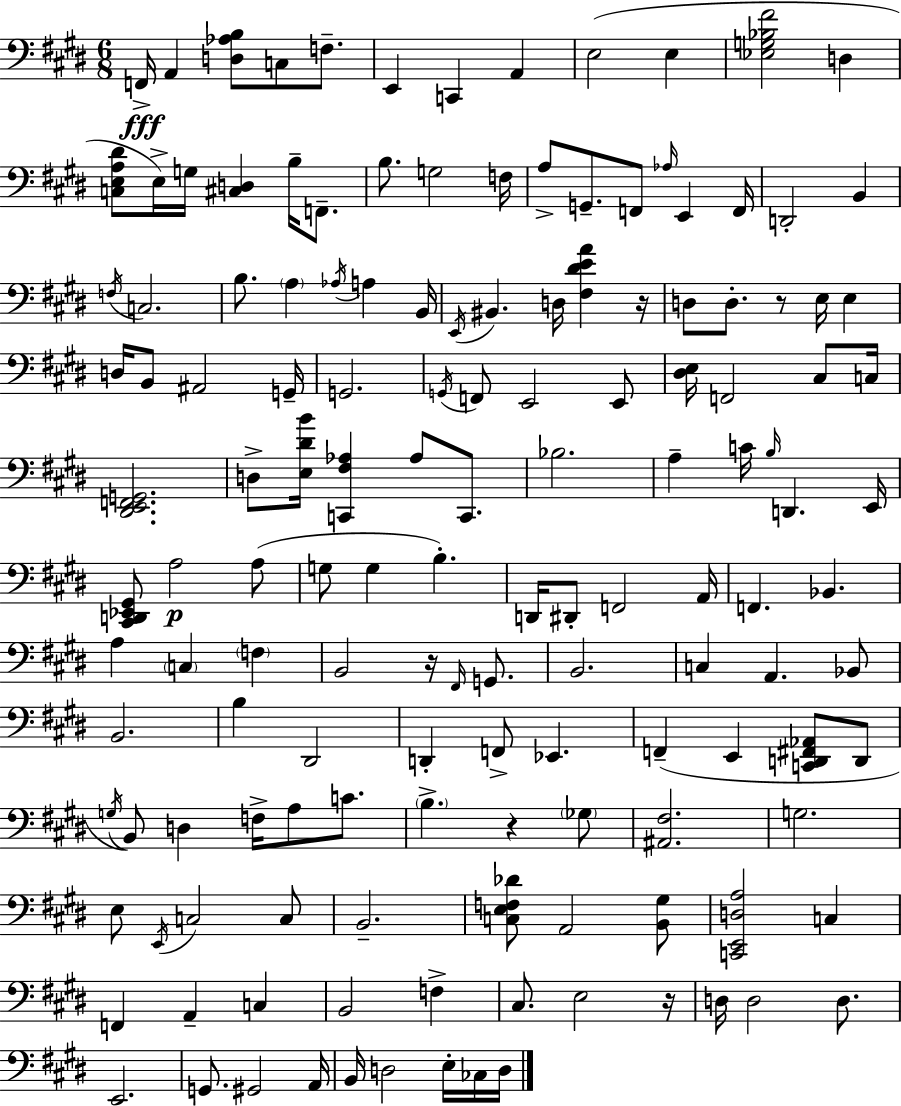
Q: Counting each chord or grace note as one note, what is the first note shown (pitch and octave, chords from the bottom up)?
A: F2